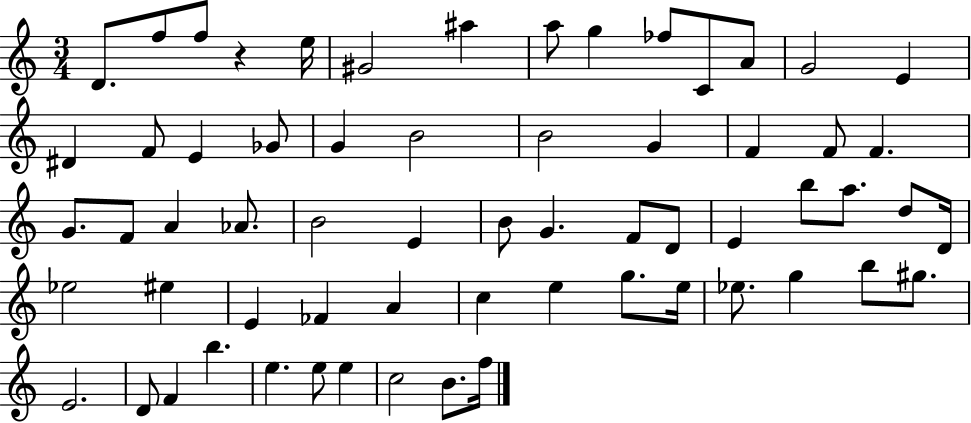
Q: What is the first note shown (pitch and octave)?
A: D4